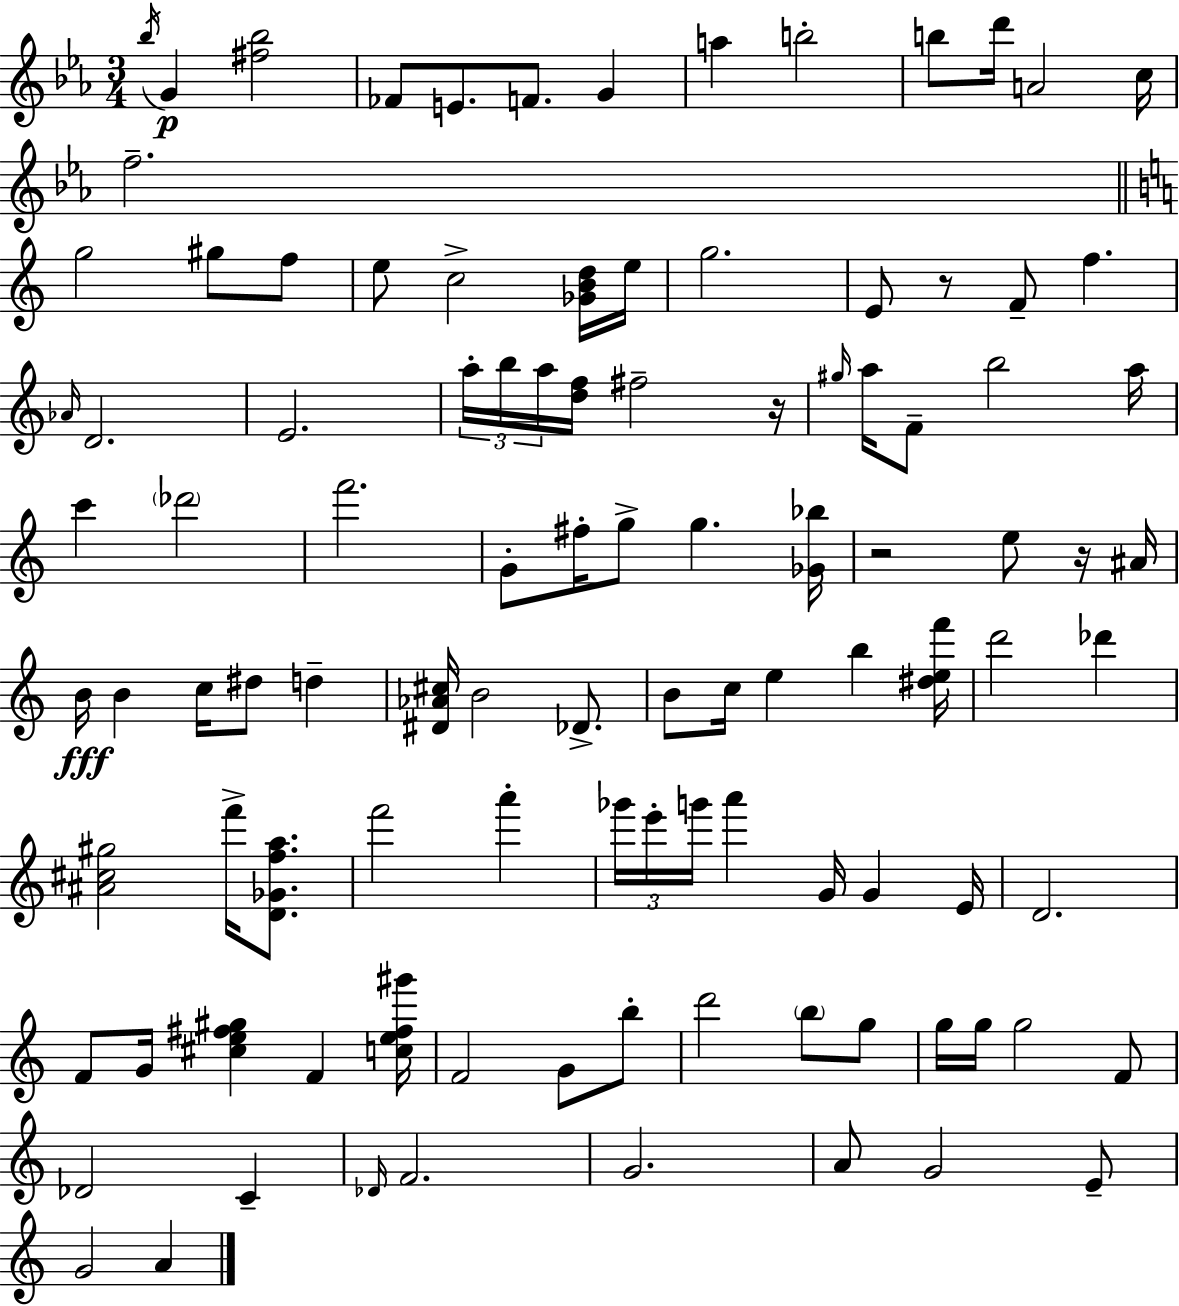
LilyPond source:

{
  \clef treble
  \numericTimeSignature
  \time 3/4
  \key c \minor
  \acciaccatura { bes''16 }\p g'4 <fis'' bes''>2 | fes'8 e'8. f'8. g'4 | a''4 b''2-. | b''8 d'''16 a'2 c''16 | \break f''2.-- | \bar "||" \break \key a \minor g''2 gis''8 f''8 | e''8 c''2-> <ges' b' d''>16 e''16 | g''2. | e'8 r8 f'8-- f''4. | \break \grace { aes'16 } d'2. | e'2. | \tuplet 3/2 { a''16-. b''16 a''16 } <d'' f''>16 fis''2-- r16 | \grace { gis''16 } a''16 f'8-- b''2 a''16 | \break c'''4 \parenthesize des'''2 | f'''2. | g'8-. fis''16-. g''8-> g''4. <ges' bes''>16 | r2 e''8 r16 ais'16 | \break b'16\fff b'4 c''16 dis''8 d''4-- | <dis' aes' cis''>16 b'2 des'8.-> | b'8 c''16 e''4 b''4 <dis'' e'' f'''>16 | d'''2 des'''4 | \break <ais' cis'' gis''>2 f'''16-> <d' ges' f'' a''>8. | f'''2 a'''4-. | \tuplet 3/2 { ges'''16 e'''16-. g'''16 } a'''4 g'16 g'4 e'16 | d'2. | \break f'8 g'16 <cis'' e'' fis'' gis''>4 f'4 <c'' e'' fis'' gis'''>16 | f'2 g'8 b''8-. | d'''2 \parenthesize b''8 g''8 | g''16 g''16 g''2 f'8 | \break des'2 c'4-- | \grace { des'16 } f'2. | g'2. | a'8 g'2 e'8-- | \break g'2 a'4 | \bar "|."
}